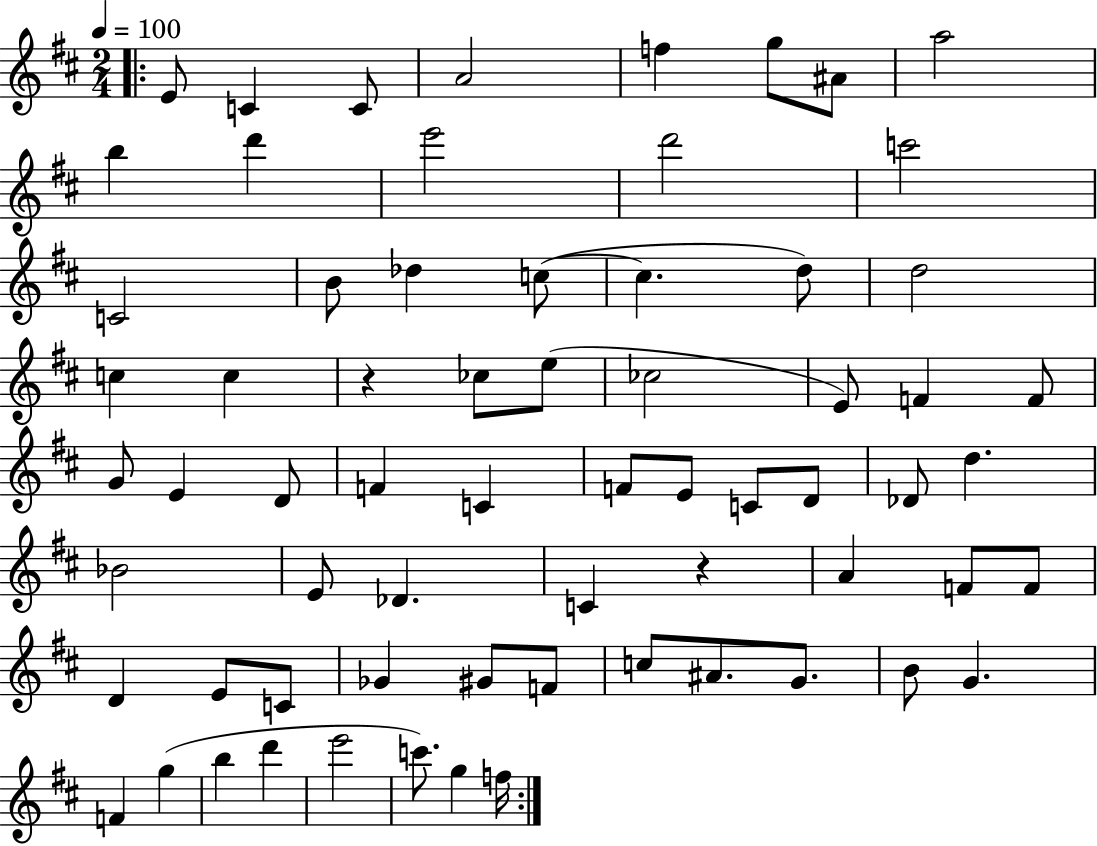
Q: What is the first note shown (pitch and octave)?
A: E4